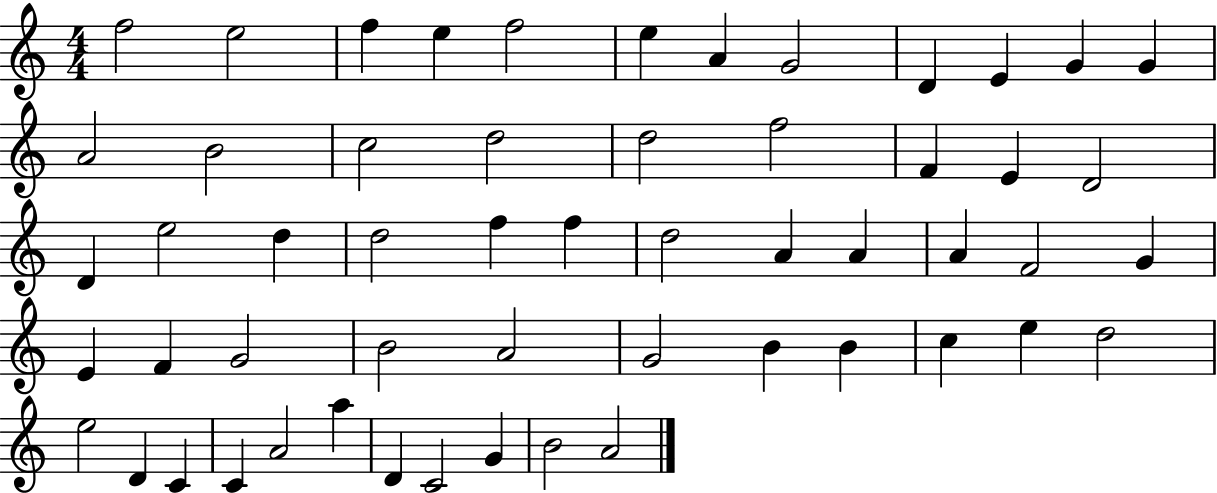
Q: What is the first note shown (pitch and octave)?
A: F5